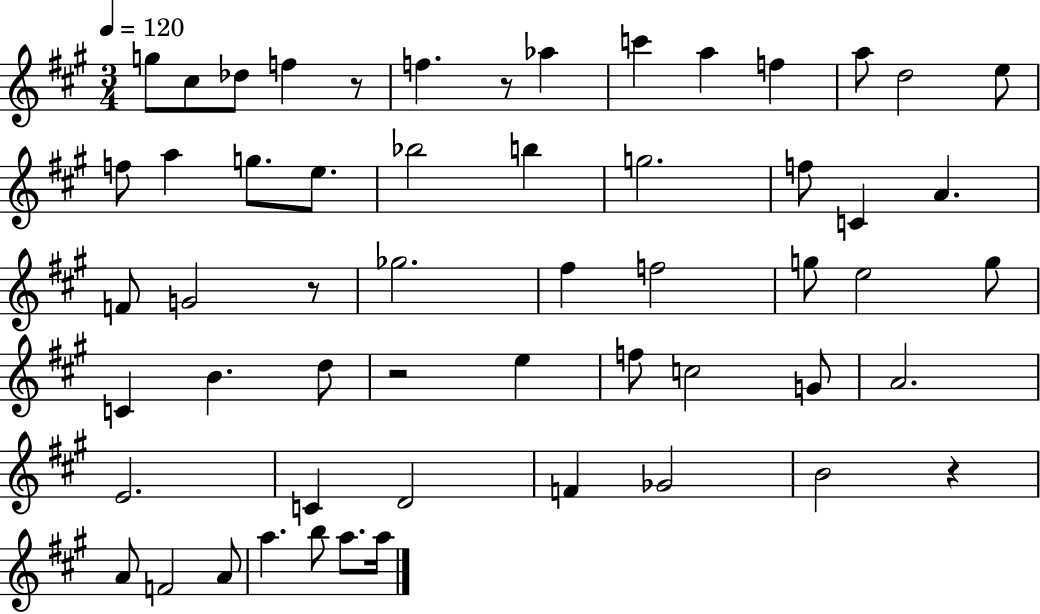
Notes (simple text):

G5/e C#5/e Db5/e F5/q R/e F5/q. R/e Ab5/q C6/q A5/q F5/q A5/e D5/h E5/e F5/e A5/q G5/e. E5/e. Bb5/h B5/q G5/h. F5/e C4/q A4/q. F4/e G4/h R/e Gb5/h. F#5/q F5/h G5/e E5/h G5/e C4/q B4/q. D5/e R/h E5/q F5/e C5/h G4/e A4/h. E4/h. C4/q D4/h F4/q Gb4/h B4/h R/q A4/e F4/h A4/e A5/q. B5/e A5/e. A5/s